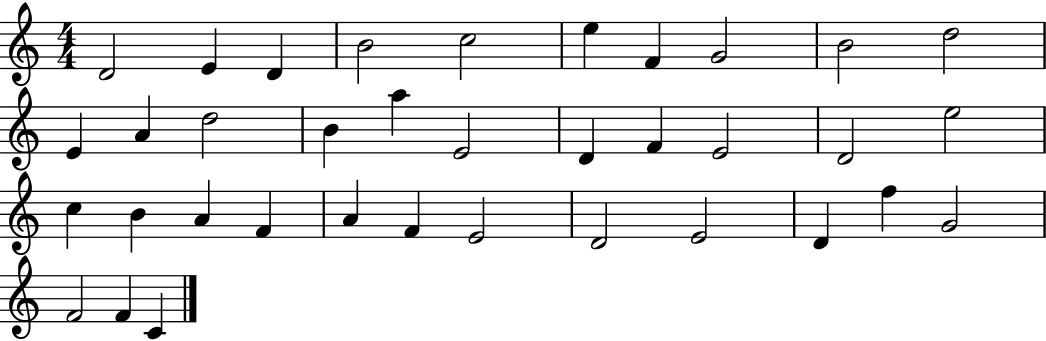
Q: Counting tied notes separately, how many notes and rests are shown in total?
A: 36